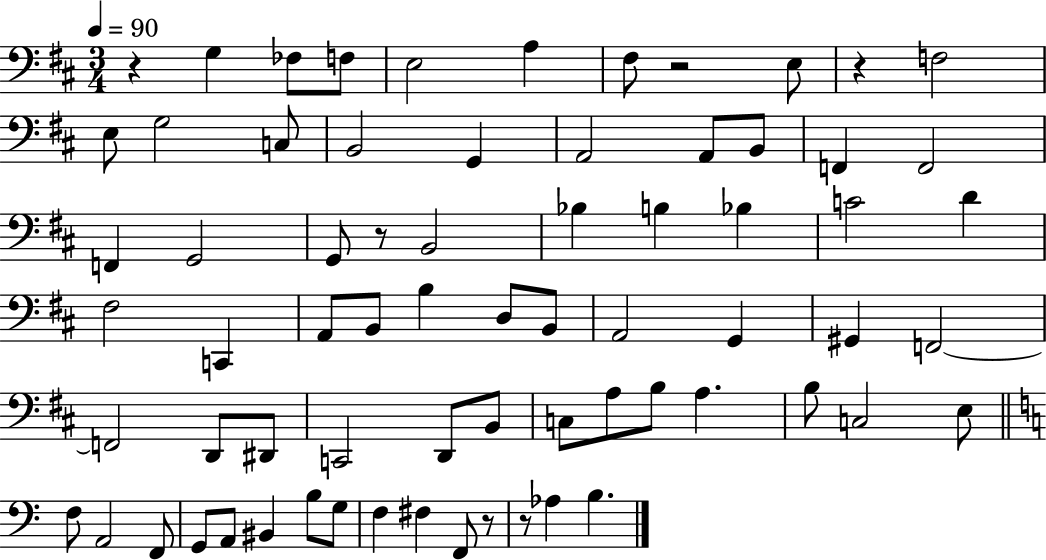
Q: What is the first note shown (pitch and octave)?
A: G3